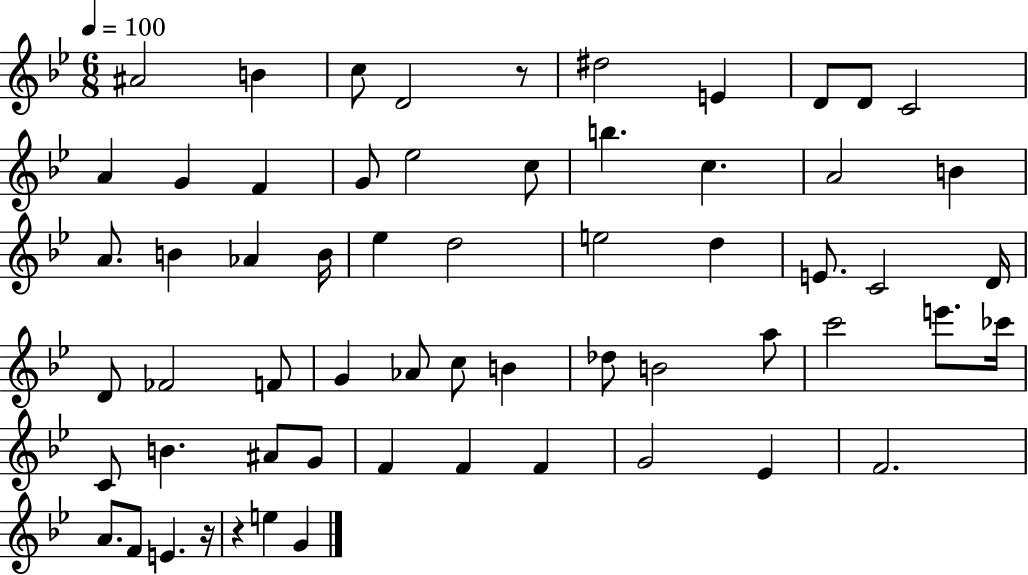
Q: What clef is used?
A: treble